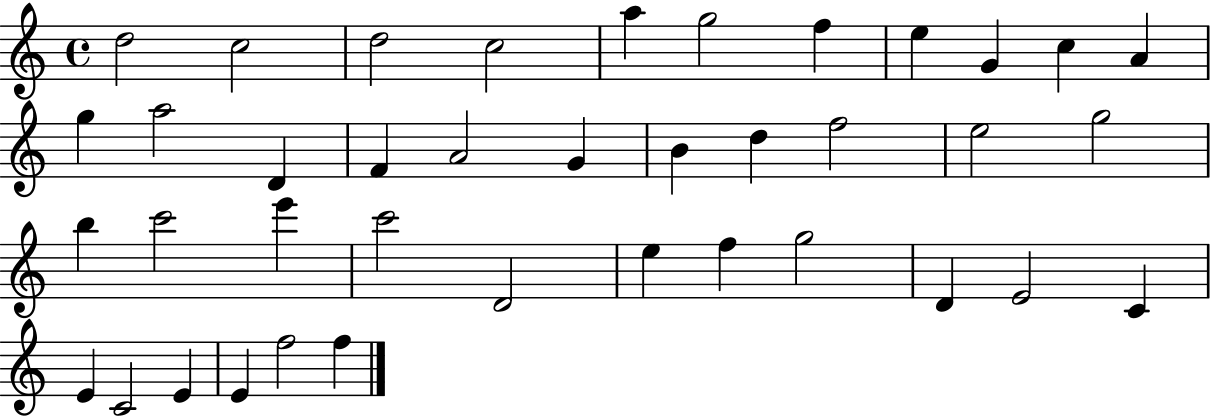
{
  \clef treble
  \time 4/4
  \defaultTimeSignature
  \key c \major
  d''2 c''2 | d''2 c''2 | a''4 g''2 f''4 | e''4 g'4 c''4 a'4 | \break g''4 a''2 d'4 | f'4 a'2 g'4 | b'4 d''4 f''2 | e''2 g''2 | \break b''4 c'''2 e'''4 | c'''2 d'2 | e''4 f''4 g''2 | d'4 e'2 c'4 | \break e'4 c'2 e'4 | e'4 f''2 f''4 | \bar "|."
}